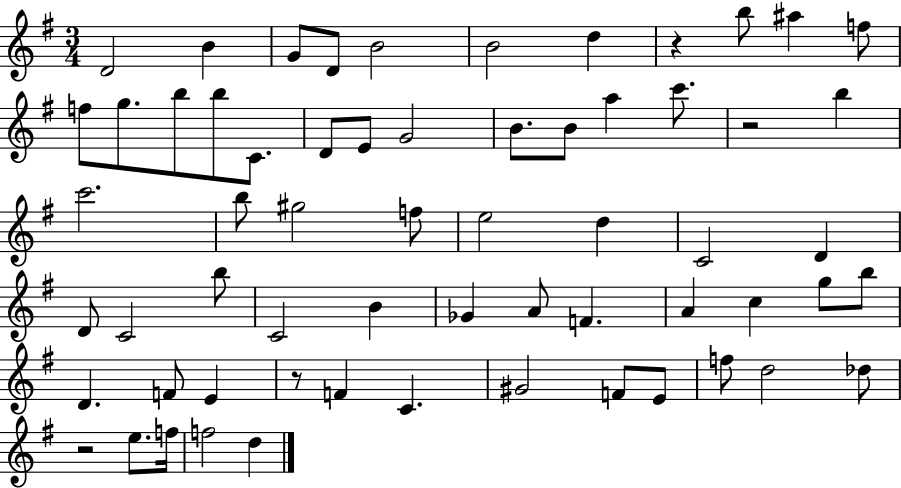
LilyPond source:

{
  \clef treble
  \numericTimeSignature
  \time 3/4
  \key g \major
  d'2 b'4 | g'8 d'8 b'2 | b'2 d''4 | r4 b''8 ais''4 f''8 | \break f''8 g''8. b''8 b''8 c'8. | d'8 e'8 g'2 | b'8. b'8 a''4 c'''8. | r2 b''4 | \break c'''2. | b''8 gis''2 f''8 | e''2 d''4 | c'2 d'4 | \break d'8 c'2 b''8 | c'2 b'4 | ges'4 a'8 f'4. | a'4 c''4 g''8 b''8 | \break d'4. f'8 e'4 | r8 f'4 c'4. | gis'2 f'8 e'8 | f''8 d''2 des''8 | \break r2 e''8. f''16 | f''2 d''4 | \bar "|."
}